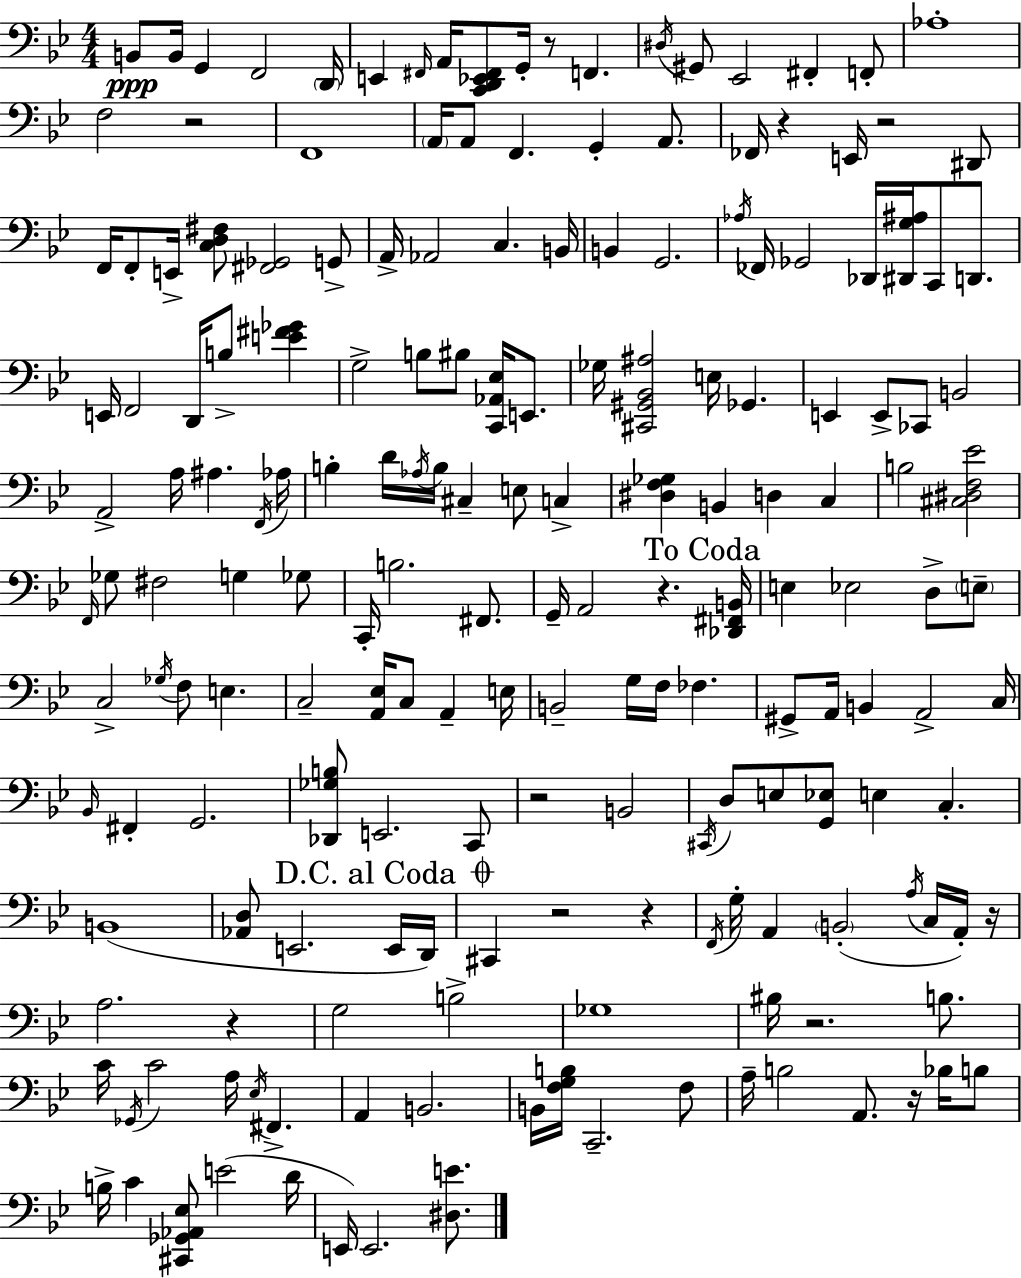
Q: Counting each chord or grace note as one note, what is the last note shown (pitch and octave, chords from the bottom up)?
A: [D#3,E4]